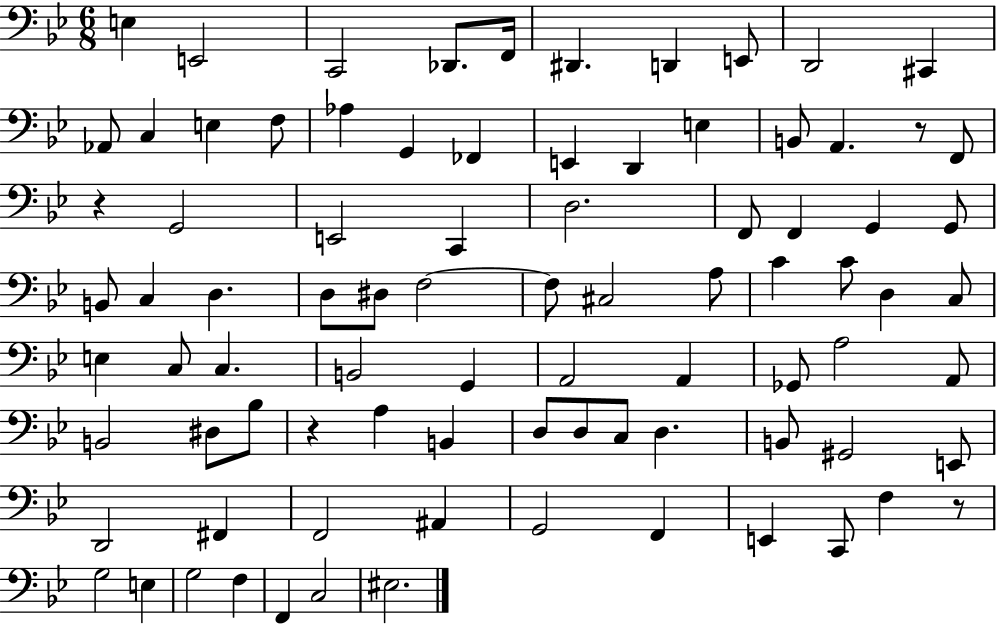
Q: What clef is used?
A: bass